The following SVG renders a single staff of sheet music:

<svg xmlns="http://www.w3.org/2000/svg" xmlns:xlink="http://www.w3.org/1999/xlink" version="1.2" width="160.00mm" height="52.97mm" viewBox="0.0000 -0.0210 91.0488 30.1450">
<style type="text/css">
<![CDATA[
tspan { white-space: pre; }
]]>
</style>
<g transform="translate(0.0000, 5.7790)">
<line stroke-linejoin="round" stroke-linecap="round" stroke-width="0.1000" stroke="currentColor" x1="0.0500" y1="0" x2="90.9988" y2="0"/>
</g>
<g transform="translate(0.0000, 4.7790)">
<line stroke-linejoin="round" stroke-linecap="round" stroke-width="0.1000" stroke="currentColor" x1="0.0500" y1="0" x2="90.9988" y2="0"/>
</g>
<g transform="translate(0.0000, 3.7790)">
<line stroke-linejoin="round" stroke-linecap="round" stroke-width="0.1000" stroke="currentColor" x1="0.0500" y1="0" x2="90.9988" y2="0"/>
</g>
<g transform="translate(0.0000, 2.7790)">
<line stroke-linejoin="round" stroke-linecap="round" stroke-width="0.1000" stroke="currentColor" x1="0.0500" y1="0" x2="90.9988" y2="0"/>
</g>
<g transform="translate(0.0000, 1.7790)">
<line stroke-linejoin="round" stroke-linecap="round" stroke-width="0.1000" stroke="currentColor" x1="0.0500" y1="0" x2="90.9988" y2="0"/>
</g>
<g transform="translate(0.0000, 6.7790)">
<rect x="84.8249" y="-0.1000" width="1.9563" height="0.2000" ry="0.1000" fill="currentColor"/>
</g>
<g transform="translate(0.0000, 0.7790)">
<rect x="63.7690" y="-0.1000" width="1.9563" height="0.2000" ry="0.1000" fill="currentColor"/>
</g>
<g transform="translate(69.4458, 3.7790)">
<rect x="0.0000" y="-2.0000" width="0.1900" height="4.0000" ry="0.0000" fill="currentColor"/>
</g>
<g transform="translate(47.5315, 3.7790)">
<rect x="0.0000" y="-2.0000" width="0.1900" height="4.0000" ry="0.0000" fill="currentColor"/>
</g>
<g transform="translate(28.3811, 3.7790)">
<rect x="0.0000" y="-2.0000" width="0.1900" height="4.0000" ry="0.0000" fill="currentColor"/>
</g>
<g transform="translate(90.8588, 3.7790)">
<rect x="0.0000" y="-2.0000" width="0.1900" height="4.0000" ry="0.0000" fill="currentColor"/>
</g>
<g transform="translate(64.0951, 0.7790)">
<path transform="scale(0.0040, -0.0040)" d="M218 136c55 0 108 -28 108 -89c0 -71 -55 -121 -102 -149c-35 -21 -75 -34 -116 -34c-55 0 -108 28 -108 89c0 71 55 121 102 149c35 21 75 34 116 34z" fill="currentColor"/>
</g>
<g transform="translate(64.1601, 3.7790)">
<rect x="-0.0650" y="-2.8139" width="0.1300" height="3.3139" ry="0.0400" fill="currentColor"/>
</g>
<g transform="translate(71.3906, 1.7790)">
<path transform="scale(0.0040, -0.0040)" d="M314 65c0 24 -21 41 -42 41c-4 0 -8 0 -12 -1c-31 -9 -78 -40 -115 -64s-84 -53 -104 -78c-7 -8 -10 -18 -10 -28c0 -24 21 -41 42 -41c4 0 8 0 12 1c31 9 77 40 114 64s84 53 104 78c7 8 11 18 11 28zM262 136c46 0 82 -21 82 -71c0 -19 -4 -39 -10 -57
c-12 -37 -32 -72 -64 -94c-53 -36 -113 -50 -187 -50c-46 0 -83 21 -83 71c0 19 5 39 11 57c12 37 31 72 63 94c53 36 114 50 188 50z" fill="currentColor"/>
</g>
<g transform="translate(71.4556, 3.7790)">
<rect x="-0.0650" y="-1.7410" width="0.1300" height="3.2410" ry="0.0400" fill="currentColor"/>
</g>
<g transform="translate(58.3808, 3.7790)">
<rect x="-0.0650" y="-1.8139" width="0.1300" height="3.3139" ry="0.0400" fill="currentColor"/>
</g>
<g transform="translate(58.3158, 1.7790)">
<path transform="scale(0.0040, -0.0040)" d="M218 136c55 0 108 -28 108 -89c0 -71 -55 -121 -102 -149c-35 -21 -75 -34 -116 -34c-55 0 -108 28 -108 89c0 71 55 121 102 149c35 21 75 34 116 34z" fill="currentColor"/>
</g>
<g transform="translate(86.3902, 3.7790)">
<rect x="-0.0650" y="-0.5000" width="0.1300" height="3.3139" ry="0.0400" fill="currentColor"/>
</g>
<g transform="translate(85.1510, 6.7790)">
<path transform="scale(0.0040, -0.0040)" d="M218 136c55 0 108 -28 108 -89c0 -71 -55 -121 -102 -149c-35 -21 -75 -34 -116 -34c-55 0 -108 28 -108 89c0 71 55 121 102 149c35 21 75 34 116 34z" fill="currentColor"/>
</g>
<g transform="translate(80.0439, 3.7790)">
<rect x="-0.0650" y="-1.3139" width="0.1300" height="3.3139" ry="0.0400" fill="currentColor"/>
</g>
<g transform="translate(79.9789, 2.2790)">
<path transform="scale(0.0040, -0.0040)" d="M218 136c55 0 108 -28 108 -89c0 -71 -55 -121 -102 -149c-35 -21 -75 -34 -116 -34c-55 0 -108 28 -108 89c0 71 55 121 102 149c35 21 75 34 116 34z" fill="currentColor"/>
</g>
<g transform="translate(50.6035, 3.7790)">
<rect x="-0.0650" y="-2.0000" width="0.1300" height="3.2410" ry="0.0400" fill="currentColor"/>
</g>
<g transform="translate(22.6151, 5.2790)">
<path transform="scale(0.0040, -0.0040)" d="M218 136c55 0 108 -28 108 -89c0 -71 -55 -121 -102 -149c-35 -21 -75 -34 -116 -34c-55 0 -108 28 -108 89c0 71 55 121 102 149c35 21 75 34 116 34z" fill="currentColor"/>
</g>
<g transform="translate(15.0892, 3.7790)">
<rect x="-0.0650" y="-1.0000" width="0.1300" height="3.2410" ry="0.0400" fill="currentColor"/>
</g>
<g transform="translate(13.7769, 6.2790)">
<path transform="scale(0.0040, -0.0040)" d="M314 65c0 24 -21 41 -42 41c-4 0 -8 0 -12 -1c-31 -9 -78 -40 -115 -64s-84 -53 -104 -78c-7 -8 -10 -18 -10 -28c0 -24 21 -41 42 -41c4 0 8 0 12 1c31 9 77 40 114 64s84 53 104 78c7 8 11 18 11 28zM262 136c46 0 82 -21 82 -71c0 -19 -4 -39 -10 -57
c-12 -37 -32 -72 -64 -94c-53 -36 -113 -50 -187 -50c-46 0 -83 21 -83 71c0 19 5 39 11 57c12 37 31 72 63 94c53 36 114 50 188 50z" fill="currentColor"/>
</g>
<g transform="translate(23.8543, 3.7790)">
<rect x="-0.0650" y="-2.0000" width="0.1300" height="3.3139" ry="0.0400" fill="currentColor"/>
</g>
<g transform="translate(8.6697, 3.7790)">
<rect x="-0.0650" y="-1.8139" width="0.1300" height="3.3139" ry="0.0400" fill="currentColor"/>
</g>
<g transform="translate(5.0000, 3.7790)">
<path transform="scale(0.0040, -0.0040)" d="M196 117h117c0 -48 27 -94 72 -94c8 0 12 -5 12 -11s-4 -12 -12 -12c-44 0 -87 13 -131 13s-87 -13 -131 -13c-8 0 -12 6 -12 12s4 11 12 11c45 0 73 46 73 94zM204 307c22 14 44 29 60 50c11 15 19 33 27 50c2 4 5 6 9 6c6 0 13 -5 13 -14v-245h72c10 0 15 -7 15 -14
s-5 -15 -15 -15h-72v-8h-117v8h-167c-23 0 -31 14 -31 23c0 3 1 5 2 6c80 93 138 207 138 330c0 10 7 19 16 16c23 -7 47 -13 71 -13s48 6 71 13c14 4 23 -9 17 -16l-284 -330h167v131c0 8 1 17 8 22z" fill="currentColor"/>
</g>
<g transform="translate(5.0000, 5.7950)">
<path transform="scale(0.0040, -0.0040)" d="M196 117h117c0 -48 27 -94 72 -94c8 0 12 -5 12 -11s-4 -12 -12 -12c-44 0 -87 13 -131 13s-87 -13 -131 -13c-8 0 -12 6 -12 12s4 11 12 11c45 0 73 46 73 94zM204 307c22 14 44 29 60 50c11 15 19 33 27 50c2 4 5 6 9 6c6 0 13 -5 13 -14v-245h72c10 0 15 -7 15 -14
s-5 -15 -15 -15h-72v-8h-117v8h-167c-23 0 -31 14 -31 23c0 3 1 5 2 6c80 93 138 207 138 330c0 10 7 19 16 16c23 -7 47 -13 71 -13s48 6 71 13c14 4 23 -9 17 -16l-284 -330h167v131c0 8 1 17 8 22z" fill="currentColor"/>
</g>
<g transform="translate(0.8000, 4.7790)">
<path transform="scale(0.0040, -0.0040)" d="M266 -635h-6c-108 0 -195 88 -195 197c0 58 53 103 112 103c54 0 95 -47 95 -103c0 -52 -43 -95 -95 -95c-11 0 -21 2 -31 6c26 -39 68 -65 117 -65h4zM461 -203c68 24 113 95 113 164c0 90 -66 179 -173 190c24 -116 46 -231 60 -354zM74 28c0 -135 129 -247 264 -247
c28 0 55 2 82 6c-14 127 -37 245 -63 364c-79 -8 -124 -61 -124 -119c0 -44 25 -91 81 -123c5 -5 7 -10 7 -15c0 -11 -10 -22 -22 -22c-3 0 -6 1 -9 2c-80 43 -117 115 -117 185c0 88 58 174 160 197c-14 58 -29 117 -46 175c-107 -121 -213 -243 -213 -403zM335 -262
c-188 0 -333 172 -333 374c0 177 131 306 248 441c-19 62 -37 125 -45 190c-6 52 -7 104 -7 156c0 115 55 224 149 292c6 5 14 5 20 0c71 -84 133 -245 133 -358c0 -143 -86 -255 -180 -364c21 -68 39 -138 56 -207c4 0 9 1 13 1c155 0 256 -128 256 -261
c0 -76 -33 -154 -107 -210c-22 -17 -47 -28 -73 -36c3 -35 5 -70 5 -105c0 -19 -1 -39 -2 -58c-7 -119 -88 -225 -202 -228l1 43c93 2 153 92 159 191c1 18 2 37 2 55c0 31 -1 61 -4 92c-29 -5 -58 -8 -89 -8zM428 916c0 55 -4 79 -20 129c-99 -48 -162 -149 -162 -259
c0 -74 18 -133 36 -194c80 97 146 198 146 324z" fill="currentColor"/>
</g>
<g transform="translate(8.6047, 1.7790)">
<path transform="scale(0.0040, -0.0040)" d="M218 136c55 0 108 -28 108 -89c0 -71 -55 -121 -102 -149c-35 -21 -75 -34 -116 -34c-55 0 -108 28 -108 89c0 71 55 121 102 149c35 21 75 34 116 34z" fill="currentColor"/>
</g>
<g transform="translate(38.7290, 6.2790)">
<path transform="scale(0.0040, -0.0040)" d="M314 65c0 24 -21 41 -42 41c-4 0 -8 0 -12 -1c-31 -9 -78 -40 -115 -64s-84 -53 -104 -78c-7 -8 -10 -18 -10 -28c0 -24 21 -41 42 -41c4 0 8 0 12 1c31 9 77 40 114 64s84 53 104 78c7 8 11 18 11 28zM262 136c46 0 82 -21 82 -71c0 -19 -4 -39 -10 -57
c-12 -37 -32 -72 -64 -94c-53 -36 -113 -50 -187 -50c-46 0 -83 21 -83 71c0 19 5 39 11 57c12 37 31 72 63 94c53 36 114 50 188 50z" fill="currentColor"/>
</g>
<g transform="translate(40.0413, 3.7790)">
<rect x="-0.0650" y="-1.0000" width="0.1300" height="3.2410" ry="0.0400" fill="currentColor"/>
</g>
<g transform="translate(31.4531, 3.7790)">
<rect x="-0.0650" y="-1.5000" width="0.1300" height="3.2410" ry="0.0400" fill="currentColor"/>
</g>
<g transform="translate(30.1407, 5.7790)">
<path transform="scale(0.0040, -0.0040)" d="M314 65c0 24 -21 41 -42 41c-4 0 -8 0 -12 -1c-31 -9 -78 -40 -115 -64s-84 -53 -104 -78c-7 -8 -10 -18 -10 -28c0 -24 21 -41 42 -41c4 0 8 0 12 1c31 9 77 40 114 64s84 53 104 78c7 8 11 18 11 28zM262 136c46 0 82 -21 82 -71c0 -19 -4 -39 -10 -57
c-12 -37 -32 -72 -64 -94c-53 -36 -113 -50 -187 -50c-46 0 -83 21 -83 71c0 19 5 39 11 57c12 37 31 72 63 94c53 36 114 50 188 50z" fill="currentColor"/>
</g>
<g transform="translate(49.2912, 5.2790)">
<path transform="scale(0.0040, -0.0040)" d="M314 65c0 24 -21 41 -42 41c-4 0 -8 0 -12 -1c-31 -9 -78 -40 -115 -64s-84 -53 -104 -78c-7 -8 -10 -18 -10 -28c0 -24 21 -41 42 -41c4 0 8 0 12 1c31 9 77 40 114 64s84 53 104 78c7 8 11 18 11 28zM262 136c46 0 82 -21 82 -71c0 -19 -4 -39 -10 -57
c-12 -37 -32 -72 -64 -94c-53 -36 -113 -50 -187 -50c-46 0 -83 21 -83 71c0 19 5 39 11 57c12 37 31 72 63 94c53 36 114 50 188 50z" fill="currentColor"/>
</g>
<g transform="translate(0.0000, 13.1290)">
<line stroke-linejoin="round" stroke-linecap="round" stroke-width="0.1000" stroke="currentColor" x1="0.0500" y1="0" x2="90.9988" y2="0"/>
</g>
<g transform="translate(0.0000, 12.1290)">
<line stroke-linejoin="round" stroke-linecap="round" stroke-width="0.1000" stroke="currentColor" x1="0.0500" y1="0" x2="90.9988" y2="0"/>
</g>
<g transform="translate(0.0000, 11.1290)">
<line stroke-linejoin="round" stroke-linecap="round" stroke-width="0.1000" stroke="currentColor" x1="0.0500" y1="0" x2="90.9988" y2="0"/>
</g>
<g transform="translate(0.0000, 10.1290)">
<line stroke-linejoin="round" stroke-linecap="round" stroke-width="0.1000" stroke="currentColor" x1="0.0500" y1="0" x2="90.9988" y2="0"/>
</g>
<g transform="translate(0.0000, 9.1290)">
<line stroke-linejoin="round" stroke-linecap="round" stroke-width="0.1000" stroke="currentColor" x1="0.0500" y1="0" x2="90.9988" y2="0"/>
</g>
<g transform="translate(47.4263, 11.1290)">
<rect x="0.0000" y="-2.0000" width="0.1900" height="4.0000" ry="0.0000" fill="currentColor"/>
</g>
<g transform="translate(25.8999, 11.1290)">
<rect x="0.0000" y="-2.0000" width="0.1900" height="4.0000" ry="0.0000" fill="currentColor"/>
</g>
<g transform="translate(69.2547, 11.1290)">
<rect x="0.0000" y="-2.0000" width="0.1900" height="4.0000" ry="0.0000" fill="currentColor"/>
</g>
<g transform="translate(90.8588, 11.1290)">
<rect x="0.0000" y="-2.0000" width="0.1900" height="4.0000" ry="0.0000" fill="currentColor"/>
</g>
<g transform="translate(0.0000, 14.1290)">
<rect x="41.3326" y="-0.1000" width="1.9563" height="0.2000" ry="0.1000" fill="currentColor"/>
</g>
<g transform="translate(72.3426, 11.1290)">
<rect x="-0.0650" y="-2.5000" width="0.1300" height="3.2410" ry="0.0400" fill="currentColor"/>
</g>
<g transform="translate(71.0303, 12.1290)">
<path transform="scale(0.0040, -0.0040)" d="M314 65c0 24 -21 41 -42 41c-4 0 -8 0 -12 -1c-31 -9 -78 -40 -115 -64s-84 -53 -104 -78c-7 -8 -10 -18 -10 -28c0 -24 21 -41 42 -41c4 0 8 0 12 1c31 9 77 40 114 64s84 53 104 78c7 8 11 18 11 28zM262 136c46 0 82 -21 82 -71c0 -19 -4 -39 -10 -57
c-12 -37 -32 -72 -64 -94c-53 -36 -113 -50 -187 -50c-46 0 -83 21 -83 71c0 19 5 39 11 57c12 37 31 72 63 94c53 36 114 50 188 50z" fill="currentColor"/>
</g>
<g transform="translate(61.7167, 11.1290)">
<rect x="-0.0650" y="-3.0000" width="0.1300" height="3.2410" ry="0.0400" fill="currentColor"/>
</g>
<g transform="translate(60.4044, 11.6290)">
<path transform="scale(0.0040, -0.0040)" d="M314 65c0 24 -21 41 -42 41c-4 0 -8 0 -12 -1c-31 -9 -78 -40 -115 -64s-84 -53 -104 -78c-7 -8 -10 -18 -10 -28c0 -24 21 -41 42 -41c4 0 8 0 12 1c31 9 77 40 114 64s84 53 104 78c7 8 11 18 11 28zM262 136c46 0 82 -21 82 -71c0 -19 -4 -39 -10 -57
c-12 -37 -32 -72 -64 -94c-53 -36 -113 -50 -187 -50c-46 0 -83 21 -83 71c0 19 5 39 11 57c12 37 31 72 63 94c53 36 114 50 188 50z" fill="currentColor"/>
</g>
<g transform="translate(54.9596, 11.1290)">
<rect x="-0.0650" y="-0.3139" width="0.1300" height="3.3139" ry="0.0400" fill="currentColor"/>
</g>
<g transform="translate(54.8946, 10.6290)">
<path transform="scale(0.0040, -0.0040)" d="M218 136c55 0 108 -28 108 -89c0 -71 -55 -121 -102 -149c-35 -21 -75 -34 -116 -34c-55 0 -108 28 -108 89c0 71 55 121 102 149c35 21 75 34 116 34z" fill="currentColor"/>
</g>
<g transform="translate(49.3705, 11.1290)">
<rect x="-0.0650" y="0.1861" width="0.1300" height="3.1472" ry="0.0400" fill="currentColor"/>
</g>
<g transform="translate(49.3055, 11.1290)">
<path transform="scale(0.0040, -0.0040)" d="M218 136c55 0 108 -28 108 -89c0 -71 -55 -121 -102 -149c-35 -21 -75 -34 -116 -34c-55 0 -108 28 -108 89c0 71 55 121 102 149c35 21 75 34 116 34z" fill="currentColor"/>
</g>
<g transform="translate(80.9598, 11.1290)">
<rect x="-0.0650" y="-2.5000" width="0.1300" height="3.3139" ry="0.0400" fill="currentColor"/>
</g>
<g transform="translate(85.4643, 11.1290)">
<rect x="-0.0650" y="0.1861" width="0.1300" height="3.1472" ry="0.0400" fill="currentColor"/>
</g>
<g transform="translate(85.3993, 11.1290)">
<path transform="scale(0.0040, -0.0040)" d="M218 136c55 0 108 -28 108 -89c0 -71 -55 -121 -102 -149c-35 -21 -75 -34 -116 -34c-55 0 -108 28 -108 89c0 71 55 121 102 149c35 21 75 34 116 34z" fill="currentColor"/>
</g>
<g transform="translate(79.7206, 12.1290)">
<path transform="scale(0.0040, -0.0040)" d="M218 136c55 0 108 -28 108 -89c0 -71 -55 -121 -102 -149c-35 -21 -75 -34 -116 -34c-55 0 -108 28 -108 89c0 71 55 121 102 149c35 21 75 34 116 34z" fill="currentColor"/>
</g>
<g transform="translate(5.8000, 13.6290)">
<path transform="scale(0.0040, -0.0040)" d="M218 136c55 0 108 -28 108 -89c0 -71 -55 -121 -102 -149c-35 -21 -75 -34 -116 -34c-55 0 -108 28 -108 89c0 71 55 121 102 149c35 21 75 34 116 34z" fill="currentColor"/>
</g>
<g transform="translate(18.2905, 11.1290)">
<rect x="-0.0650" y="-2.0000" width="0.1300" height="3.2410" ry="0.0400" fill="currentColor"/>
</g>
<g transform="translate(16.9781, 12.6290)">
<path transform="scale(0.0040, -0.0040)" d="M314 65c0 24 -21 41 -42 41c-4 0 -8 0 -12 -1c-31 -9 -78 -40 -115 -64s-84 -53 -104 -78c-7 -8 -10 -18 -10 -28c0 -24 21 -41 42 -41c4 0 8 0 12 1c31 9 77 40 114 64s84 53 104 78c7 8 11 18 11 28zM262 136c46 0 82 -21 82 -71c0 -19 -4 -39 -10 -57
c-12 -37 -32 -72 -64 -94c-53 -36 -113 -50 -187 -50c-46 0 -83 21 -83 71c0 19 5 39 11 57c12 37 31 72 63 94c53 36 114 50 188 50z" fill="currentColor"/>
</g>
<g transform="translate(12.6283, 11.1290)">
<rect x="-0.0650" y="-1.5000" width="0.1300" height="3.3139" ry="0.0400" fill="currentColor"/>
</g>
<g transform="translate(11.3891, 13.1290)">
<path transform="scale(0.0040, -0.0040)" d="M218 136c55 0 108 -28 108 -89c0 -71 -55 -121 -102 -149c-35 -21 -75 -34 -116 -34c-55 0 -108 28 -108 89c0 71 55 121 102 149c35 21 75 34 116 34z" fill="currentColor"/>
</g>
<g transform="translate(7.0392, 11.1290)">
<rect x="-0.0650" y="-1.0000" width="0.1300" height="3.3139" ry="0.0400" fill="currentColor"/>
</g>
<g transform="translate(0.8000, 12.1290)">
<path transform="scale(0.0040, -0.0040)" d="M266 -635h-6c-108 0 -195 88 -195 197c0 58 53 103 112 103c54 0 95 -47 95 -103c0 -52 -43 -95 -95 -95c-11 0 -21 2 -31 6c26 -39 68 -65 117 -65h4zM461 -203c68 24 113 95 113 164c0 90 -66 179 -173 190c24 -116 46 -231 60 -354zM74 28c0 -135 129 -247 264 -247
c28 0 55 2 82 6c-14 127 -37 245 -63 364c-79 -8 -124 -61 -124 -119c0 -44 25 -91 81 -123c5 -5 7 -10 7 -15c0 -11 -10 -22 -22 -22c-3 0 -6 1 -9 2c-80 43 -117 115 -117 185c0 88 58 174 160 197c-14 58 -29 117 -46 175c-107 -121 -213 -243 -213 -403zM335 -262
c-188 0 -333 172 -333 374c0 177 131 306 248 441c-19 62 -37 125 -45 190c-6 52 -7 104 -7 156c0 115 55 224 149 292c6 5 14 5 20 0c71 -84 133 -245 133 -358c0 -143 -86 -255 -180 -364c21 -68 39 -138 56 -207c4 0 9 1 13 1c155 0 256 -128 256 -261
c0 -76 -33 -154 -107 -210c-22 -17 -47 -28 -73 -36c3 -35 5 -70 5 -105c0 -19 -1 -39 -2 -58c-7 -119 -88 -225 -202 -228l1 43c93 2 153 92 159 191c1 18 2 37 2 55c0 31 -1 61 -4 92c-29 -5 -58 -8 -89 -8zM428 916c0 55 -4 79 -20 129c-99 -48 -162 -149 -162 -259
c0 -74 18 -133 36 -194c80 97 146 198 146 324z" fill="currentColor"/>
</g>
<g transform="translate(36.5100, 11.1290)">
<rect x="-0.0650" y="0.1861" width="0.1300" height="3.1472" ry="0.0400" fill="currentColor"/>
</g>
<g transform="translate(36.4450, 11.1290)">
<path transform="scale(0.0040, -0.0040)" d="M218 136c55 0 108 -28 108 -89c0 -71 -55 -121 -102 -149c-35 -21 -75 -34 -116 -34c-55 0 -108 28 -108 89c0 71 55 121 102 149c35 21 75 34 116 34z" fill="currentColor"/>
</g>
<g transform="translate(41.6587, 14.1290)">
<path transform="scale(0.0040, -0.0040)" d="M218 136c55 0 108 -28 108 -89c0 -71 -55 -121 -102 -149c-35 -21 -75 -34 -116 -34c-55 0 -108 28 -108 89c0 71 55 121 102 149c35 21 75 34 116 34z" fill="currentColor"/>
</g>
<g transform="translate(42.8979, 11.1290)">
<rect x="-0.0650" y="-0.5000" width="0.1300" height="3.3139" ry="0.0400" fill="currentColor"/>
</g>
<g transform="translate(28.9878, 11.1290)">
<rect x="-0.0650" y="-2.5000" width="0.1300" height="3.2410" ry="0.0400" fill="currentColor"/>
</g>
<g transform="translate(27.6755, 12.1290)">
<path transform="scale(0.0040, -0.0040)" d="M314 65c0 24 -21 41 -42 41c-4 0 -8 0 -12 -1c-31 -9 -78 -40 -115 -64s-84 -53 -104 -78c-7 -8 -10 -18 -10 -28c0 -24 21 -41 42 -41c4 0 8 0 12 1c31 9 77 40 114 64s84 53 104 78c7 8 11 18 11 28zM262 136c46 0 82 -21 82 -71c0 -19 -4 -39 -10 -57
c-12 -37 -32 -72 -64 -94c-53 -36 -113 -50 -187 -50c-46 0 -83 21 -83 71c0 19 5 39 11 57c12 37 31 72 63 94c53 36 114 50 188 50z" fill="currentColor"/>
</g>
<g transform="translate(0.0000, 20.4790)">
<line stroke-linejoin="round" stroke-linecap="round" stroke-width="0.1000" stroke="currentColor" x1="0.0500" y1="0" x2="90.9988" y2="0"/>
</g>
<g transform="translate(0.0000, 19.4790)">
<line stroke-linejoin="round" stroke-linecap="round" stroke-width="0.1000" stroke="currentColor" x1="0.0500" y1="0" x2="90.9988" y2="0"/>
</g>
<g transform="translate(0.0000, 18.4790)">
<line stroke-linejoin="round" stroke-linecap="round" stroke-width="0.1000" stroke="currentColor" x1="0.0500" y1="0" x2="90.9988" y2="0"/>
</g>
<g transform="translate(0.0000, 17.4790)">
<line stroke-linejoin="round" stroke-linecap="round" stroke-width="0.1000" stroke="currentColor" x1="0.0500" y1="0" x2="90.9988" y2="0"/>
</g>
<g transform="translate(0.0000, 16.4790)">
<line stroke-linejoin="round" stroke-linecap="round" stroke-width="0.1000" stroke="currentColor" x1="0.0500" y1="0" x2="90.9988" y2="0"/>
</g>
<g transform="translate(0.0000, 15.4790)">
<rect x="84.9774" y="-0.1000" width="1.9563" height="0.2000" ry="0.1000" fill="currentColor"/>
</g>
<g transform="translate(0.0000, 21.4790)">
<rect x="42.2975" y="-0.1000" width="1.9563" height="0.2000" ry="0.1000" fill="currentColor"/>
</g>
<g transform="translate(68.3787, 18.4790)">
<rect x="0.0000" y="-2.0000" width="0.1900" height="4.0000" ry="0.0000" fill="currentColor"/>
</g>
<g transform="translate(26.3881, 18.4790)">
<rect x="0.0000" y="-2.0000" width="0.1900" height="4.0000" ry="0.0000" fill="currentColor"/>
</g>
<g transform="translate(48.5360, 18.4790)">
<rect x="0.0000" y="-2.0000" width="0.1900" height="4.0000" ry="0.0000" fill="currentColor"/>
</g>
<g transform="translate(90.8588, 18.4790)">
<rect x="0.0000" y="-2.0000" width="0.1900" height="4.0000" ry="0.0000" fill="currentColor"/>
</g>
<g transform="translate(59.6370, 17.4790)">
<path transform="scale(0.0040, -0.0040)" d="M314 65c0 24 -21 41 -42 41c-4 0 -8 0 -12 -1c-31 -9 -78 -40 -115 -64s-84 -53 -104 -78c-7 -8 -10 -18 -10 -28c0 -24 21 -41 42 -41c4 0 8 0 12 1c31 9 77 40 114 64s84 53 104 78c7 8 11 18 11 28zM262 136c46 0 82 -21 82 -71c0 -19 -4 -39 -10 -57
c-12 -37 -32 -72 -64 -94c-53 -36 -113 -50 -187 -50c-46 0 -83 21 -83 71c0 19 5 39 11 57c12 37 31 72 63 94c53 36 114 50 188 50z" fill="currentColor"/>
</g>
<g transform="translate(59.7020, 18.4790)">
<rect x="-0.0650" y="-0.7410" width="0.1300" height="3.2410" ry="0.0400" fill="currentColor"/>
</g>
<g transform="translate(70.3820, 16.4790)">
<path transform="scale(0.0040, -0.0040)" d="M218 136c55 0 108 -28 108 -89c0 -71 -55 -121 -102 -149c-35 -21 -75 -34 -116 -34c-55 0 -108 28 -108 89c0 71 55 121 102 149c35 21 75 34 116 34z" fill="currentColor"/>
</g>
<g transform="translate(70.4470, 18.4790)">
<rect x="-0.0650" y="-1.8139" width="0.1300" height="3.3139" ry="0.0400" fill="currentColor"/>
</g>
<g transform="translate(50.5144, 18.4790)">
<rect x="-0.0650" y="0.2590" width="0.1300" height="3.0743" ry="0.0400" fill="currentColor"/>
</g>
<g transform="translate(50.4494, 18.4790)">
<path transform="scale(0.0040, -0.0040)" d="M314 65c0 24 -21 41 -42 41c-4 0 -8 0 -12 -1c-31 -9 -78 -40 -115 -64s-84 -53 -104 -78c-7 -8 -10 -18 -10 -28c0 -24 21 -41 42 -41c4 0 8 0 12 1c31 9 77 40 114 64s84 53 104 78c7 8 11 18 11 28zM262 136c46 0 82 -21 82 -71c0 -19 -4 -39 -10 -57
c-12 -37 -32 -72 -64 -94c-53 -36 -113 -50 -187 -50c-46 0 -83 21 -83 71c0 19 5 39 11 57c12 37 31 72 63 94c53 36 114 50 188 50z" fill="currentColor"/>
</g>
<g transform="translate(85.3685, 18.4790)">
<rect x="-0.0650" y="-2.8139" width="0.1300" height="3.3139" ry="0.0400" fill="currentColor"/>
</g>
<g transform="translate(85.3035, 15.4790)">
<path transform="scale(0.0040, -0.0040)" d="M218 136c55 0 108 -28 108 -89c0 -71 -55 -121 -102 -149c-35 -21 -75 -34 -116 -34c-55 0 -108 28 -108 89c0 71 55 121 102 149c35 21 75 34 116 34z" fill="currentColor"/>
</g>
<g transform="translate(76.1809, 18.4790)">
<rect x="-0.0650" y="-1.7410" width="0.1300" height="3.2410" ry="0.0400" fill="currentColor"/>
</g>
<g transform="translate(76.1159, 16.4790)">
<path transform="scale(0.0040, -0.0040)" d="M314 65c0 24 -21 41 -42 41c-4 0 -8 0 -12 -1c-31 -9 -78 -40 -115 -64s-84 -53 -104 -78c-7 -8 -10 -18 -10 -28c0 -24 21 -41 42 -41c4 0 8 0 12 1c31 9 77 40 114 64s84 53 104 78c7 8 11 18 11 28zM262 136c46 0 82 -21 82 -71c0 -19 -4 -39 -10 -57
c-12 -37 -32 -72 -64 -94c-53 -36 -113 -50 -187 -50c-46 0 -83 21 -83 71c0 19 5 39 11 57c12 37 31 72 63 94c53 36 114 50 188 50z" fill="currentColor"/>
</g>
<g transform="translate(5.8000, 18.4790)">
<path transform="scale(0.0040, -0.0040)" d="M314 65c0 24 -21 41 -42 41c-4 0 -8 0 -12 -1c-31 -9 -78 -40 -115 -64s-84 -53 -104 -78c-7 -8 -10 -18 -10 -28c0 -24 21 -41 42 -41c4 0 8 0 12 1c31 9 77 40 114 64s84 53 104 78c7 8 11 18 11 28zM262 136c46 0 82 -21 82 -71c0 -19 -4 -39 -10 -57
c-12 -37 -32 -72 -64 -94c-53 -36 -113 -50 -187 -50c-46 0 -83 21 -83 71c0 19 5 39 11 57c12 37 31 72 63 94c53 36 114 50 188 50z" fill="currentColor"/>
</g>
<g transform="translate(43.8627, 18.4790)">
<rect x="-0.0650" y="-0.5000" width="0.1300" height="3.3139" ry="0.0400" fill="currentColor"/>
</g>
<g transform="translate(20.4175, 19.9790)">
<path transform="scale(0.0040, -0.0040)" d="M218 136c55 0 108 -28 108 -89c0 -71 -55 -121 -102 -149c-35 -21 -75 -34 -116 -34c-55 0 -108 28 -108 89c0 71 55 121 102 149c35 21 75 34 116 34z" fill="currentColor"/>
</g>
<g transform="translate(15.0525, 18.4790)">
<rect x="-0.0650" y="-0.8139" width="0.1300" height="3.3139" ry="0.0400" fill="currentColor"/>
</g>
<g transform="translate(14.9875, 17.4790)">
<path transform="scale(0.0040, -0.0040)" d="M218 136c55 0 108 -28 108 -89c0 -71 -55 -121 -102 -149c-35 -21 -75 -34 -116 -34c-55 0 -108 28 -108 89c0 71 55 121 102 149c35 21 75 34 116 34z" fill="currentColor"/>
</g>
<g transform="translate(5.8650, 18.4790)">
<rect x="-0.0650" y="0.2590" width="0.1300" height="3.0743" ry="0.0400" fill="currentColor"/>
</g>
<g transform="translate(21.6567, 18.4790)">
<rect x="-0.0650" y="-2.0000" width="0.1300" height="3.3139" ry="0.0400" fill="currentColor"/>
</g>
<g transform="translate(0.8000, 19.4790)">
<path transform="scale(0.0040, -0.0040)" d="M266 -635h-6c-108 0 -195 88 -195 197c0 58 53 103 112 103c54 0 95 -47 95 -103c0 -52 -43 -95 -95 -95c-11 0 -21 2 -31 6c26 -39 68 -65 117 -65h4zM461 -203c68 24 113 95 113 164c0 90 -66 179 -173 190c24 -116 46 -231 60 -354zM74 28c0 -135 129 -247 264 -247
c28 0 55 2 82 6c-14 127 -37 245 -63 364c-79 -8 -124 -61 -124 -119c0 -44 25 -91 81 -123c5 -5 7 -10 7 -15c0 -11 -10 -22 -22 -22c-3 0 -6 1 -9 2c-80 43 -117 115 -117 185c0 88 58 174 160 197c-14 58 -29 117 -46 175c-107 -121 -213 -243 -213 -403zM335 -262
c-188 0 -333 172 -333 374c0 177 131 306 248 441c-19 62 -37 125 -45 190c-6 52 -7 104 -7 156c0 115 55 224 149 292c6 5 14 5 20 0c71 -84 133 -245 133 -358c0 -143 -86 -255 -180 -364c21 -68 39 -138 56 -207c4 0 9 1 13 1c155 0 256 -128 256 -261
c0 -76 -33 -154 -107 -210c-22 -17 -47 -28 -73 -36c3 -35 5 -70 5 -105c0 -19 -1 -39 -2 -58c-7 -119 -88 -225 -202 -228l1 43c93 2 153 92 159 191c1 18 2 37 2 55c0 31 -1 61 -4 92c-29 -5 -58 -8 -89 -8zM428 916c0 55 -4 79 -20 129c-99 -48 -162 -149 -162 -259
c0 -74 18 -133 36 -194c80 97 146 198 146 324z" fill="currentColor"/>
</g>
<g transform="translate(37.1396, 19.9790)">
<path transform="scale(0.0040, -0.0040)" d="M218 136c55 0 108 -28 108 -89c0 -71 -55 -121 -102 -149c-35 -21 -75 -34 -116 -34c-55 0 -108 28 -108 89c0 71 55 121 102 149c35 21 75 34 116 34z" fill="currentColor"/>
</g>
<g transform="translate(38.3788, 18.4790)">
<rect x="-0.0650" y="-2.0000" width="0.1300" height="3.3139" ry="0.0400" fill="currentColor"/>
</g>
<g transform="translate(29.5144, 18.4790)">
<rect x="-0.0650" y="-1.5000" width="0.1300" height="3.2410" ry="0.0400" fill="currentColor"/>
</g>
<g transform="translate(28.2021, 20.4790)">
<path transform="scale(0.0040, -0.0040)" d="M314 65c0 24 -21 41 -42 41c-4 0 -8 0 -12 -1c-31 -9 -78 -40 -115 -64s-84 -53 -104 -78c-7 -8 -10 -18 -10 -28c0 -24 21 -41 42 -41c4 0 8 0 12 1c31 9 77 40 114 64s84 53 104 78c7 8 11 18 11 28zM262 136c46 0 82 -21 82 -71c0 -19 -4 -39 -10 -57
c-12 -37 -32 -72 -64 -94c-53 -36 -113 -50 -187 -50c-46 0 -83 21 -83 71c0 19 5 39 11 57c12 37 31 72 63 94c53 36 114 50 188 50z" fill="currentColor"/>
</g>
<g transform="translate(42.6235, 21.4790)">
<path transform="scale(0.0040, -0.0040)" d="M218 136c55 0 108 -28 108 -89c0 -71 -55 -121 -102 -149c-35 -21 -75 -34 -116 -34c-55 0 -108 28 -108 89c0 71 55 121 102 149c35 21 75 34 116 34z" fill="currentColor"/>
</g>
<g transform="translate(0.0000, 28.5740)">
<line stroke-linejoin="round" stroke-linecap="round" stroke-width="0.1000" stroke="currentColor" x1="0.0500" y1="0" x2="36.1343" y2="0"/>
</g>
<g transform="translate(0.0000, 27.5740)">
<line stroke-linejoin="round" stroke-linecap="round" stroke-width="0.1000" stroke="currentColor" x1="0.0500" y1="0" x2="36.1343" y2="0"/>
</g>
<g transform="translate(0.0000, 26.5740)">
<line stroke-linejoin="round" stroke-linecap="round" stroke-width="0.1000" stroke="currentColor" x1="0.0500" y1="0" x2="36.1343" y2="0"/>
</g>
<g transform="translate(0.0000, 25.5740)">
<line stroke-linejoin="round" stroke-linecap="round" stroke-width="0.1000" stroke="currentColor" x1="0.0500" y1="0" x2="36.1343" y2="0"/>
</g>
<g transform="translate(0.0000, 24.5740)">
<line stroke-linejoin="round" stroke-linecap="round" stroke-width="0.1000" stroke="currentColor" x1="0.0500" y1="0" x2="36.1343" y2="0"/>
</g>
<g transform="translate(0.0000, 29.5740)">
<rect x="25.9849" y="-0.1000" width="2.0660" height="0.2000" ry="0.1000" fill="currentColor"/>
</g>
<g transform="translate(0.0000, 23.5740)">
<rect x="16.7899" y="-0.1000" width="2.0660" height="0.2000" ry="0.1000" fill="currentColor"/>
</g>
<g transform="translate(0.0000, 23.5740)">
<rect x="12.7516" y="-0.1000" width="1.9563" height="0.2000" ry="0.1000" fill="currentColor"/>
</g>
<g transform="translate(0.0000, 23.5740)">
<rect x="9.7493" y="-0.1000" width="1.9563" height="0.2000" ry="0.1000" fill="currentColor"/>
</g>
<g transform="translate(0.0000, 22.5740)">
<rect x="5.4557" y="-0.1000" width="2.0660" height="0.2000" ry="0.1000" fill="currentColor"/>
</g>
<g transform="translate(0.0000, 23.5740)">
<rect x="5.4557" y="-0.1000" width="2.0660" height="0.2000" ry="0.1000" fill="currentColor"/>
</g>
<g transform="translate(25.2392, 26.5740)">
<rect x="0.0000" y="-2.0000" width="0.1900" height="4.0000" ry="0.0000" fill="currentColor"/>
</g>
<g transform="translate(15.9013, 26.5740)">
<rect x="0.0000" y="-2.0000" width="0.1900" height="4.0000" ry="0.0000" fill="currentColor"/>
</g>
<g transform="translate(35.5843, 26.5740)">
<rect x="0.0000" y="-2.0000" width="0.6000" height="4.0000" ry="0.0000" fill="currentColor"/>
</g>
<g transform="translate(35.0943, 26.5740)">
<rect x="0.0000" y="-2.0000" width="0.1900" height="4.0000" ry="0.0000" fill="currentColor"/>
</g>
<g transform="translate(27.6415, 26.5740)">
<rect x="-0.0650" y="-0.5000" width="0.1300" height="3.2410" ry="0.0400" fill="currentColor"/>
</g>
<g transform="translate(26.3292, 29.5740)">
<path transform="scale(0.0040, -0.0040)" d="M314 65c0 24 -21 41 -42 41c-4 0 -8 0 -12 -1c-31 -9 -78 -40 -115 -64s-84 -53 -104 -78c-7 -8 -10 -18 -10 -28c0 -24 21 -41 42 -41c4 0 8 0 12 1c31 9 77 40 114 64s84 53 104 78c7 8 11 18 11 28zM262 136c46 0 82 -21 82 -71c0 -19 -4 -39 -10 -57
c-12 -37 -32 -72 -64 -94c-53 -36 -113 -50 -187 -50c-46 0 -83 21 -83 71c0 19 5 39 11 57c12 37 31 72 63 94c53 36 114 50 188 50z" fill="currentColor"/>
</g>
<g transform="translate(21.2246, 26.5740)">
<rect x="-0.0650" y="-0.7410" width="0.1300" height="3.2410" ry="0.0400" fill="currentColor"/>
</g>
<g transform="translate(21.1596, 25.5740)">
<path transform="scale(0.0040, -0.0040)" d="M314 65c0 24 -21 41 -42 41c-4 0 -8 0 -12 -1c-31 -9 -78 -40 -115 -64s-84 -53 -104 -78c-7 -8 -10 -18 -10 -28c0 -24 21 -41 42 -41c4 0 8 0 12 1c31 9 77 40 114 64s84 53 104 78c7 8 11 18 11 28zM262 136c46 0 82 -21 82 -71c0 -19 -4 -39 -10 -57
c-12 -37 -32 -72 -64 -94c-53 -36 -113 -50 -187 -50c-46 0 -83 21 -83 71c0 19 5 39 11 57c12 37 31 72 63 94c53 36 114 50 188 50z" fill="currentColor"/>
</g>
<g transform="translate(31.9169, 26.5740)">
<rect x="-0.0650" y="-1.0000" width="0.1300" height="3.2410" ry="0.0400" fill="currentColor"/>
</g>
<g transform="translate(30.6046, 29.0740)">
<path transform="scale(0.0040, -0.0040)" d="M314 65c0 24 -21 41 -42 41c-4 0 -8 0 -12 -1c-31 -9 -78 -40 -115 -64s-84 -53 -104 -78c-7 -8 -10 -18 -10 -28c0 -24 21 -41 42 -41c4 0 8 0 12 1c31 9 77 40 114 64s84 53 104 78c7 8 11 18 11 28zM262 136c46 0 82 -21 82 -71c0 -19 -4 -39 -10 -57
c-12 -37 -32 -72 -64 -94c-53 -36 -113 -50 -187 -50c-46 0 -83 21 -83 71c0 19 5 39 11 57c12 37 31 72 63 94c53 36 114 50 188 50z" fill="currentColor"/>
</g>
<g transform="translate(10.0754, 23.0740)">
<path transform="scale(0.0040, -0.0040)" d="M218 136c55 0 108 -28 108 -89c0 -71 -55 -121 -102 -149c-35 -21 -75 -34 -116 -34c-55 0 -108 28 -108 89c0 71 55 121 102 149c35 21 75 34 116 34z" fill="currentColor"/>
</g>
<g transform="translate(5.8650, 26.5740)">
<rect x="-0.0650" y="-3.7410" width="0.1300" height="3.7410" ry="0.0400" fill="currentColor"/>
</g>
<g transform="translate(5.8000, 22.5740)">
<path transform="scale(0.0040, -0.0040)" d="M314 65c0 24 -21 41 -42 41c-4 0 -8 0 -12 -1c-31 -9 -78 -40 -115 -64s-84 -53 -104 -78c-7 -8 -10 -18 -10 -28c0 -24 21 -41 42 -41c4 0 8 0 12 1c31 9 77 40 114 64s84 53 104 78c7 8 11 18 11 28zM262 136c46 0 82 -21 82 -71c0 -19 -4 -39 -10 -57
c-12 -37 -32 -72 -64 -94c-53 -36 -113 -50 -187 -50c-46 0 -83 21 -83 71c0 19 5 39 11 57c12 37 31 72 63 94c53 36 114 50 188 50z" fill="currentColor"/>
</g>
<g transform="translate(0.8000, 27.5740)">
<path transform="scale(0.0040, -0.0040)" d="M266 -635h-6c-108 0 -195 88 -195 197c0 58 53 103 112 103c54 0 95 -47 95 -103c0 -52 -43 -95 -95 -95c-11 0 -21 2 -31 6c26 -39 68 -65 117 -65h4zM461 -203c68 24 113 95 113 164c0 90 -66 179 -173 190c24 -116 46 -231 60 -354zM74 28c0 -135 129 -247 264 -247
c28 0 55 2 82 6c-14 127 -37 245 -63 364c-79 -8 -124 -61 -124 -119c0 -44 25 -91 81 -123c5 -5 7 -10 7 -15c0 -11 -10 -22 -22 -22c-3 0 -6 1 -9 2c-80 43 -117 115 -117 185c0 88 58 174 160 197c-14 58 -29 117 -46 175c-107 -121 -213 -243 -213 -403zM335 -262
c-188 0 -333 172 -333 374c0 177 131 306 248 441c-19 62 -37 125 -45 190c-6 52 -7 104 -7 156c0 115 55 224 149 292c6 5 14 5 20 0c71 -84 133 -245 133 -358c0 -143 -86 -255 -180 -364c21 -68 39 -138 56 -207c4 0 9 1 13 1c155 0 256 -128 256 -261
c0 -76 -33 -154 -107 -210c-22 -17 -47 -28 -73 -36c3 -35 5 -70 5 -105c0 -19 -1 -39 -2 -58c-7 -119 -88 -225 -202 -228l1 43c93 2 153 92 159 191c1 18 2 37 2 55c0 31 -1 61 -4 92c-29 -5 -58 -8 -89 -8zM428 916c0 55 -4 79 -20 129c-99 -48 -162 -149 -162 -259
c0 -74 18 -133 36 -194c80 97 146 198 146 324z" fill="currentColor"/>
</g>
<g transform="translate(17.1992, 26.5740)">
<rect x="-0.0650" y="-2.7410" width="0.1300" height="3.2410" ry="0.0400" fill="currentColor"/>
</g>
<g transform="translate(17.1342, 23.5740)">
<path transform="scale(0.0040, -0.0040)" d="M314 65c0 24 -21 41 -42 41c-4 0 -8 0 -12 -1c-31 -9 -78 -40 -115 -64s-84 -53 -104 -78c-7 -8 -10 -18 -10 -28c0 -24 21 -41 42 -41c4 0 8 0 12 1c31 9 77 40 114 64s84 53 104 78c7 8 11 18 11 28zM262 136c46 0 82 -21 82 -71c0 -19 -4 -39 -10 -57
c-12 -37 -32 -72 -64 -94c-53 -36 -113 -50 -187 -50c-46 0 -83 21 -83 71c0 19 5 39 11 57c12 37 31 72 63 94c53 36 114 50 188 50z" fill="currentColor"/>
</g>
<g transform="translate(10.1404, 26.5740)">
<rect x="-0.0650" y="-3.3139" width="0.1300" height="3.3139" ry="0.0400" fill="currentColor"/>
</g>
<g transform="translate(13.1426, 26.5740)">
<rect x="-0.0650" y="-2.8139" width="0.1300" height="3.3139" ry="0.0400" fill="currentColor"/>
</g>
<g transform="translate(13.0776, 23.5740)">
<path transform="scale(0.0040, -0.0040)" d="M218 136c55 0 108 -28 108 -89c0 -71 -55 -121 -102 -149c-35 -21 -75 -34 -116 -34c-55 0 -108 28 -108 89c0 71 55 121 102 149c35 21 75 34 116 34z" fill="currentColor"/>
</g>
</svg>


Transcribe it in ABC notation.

X:1
T:
M:4/4
L:1/8
K:C
f2 D4 F2 | E4 D4 | F4 f2 a2 | f4 e2 C2 |
D2 E2 F4 | G4 B2 C2 | B2 c2 A4 | G4 G2 B2 |
B4 d2 F2 | E4 F2 C2 | B4 d4 | f2 f4 a2 |
c'4 b2 a2 | a4 d4 | C4 D4 |]